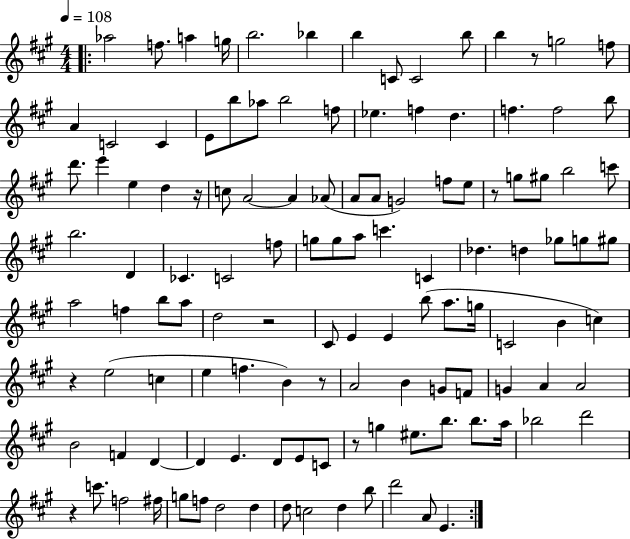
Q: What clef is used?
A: treble